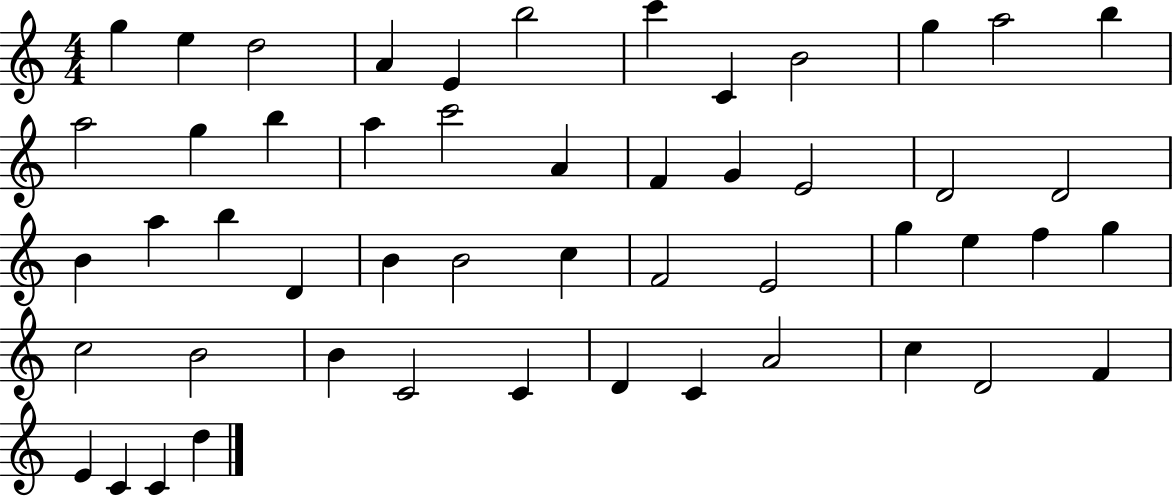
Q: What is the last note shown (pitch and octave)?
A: D5